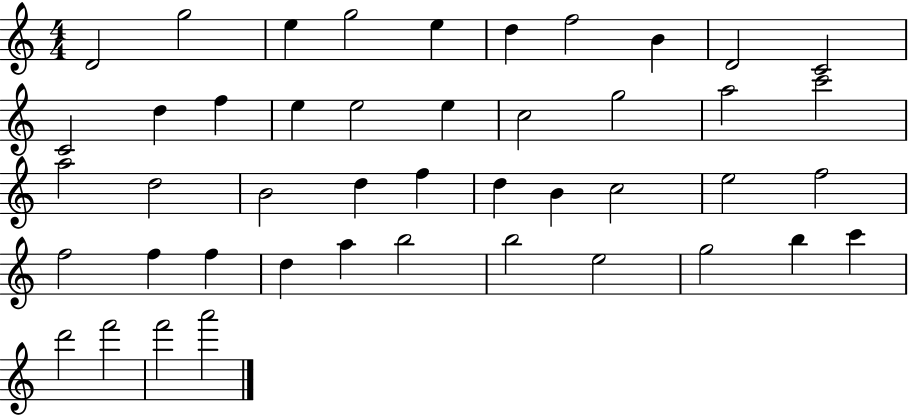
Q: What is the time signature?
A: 4/4